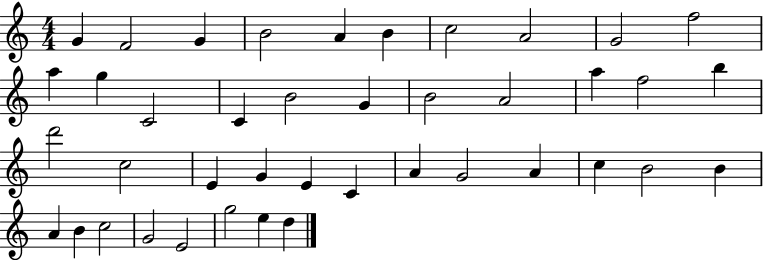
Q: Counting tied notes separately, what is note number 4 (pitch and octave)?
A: B4